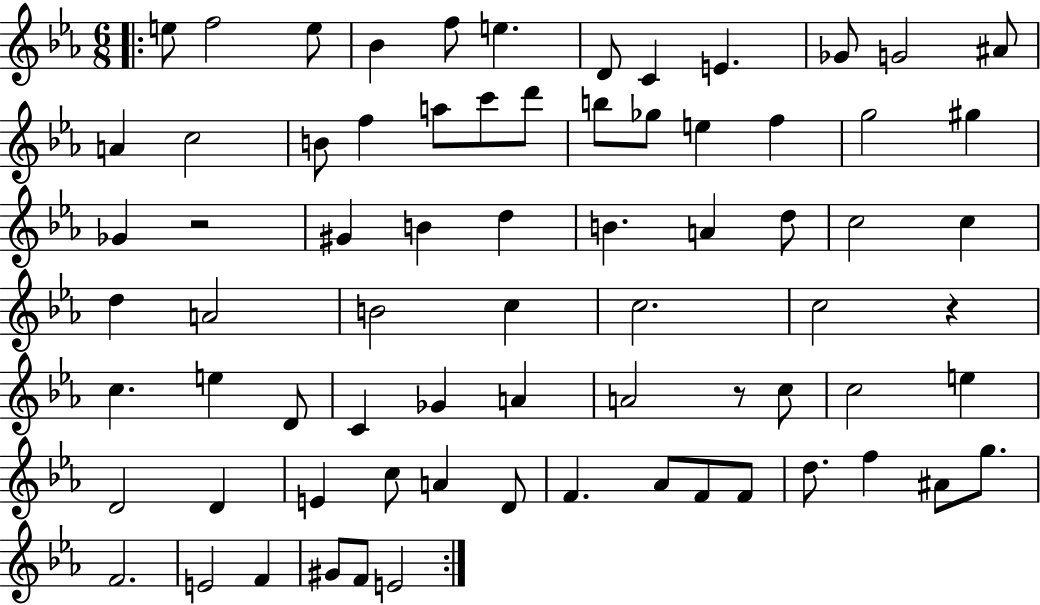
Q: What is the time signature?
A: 6/8